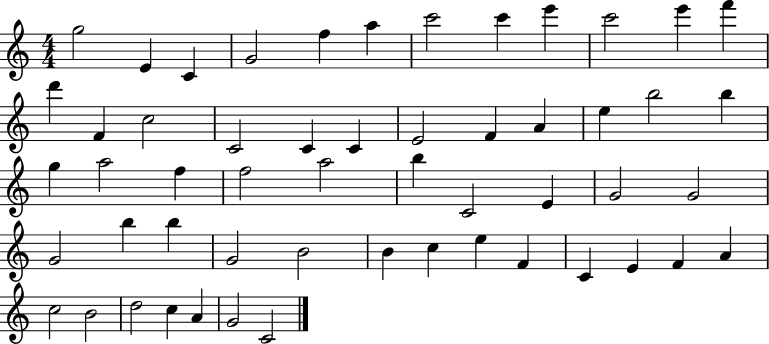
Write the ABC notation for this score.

X:1
T:
M:4/4
L:1/8
K:C
g4 E2 C2 | G4 f2 a2 | c'4 c'2 e'2 | c'4 e'2 f'2 |
d'2 F2 c4 | C4 C2 C2 | E4 F2 A2 | e2 b4 b2 |
g2 a4 f2 | f4 a4 | b2 C4 E2 | G4 G4 |
G4 b2 b2 | G4 B4 | B2 c2 e2 F2 | C2 E2 F2 A2 |
c4 B4 | d4 c2 A2 | G4 C4 |]